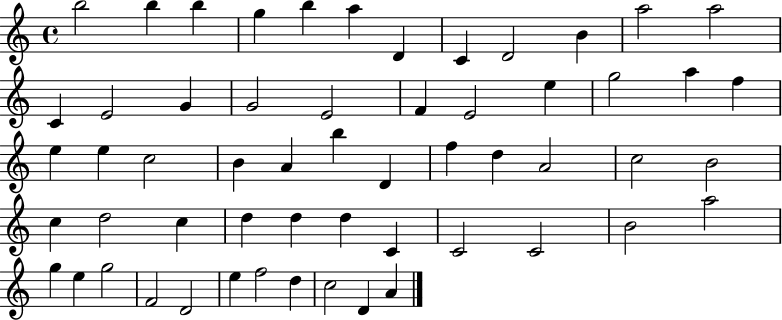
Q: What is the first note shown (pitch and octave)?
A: B5